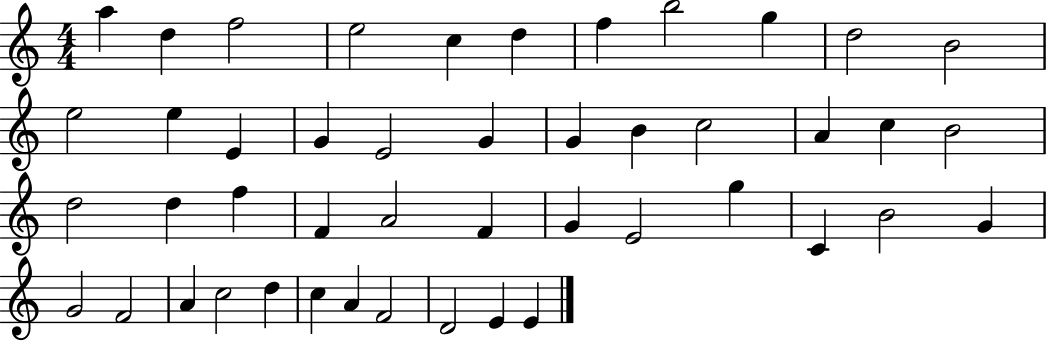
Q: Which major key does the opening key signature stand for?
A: C major